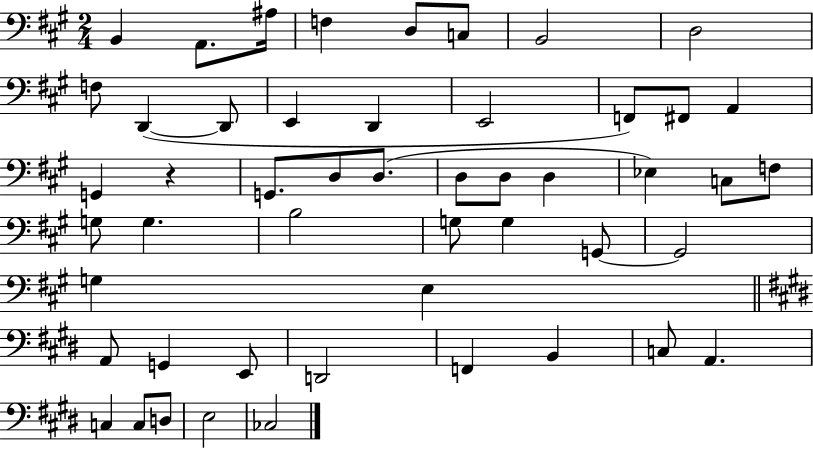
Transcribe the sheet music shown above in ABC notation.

X:1
T:
M:2/4
L:1/8
K:A clef=bass
B,,2 A,,3/2 ^A,/2 | =F,2 D, =C, | B,,4 | D,4 |
=F, (D,,2- D,, | E,,2 D,,2 | E,,4 | =F,,) ^F,, A,,2 |
=G,,2 z2 | =G,,3/2 D, (D,3/2 | D, D, D,2 | _E,2) =C, =F, |
=G, =G,3 | B,4 | =G, =G,2 =G,,- | =G,,4 |
=G,2 E,2 ||
K:E clef=bass
A,, =G,,2 E,, | =D,,4 | =F,,2 B,,2 | =C, A,,3 |
=C,2 =C, =D, | E,4 | _C,4 |]